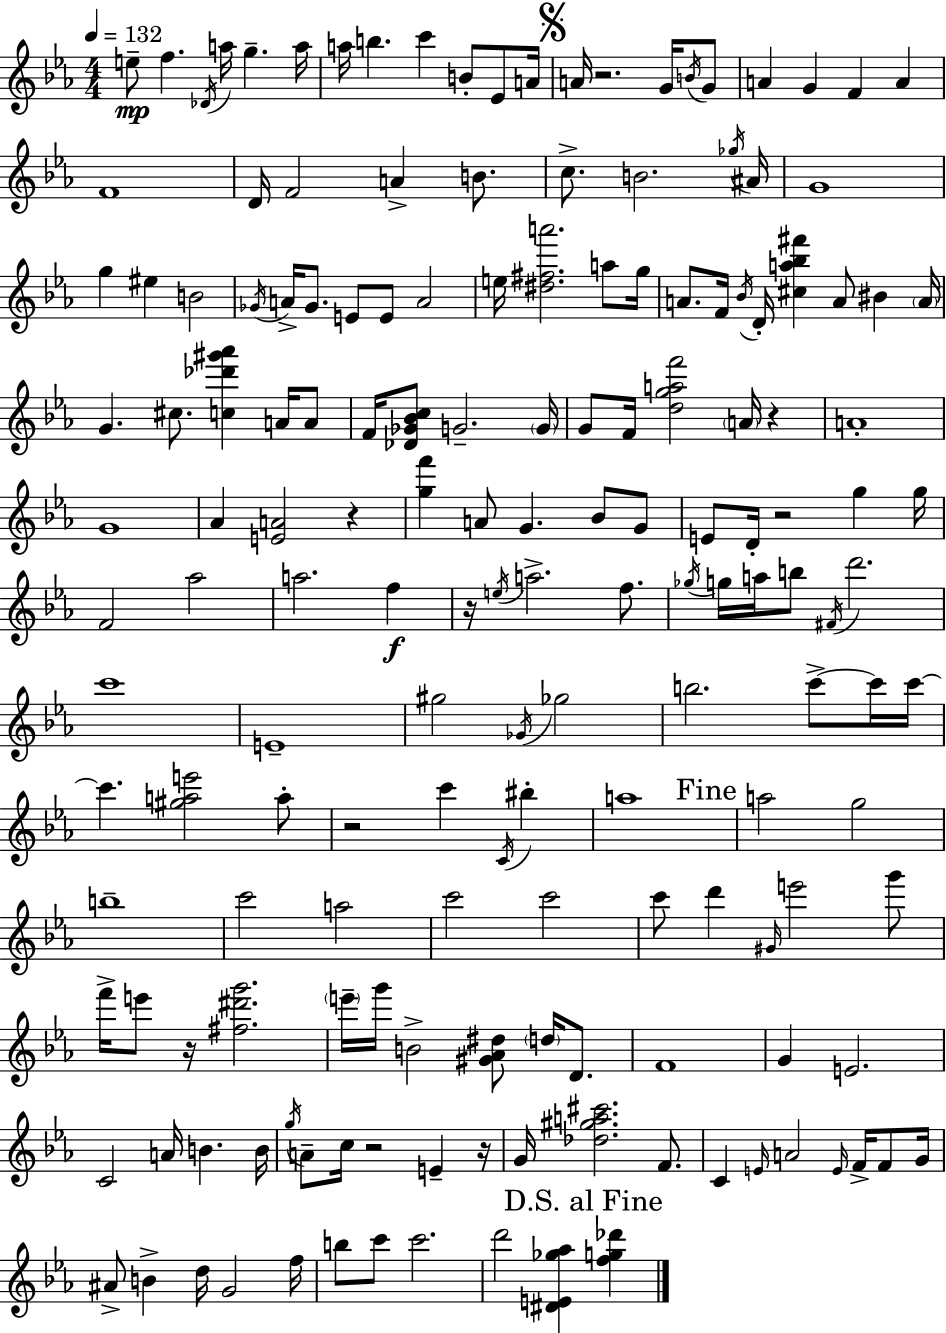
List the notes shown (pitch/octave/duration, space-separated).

E5/e F5/q. {Db4/s} A5/s G5/q. A5/s A5/s B5/q. C6/q B4/e Eb4/e A4/s A4/s R/h. G4/s {B4/s} G4/e A4/q G4/q F4/q A4/q F4/w D4/s F4/h A4/q B4/e. C5/e. B4/h. {Gb5/s} A#4/s G4/w G5/q E#5/q B4/h {Gb4/s} A4/s Gb4/e. E4/e E4/e A4/h E5/s [D#5,F#5,A6]/h. A5/e G5/s A4/e. F4/s {Bb4/s} D4/s [C#5,A5,Bb5,F#6]/q A4/e B#4/q A4/s G4/q. C#5/e. [C5,Db6,G#6,Ab6]/q A4/s A4/e F4/s [Db4,Gb4,Bb4,C5]/e G4/h. G4/s G4/e F4/s [D5,G5,A5,F6]/h A4/s R/q A4/w G4/w Ab4/q [E4,A4]/h R/q [G5,F6]/q A4/e G4/q. Bb4/e G4/e E4/e D4/s R/h G5/q G5/s F4/h Ab5/h A5/h. F5/q R/s {E5/s} A5/h. F5/e. {Gb5/s} G5/s A5/s B5/e {F#4/s} D6/h. C6/w E4/w G#5/h {Gb4/s} Gb5/h B5/h. C6/e C6/s C6/s C6/q. [G#5,A5,E6]/h A5/e R/h C6/q {C4/s} B#5/q A5/w A5/h G5/h B5/w C6/h A5/h C6/h C6/h C6/e D6/q {G#4/s} E6/h G6/e F6/s E6/e R/s [F#5,D#6,G6]/h. E6/s G6/s B4/h [G#4,Ab4,D#5]/e D5/s D4/e. F4/w G4/q E4/h. C4/h A4/s B4/q. B4/s {G5/s} A4/e C5/s R/h E4/q R/s G4/s [Db5,G#5,A5,C#6]/h. F4/e. C4/q {E4/s} A4/h {E4/s} F4/s F4/e G4/s A#4/e B4/q D5/s G4/h F5/s B5/e C6/e C6/h. D6/h [D#4,E4,Gb5,Ab5]/q [F5,G5,Db6]/q